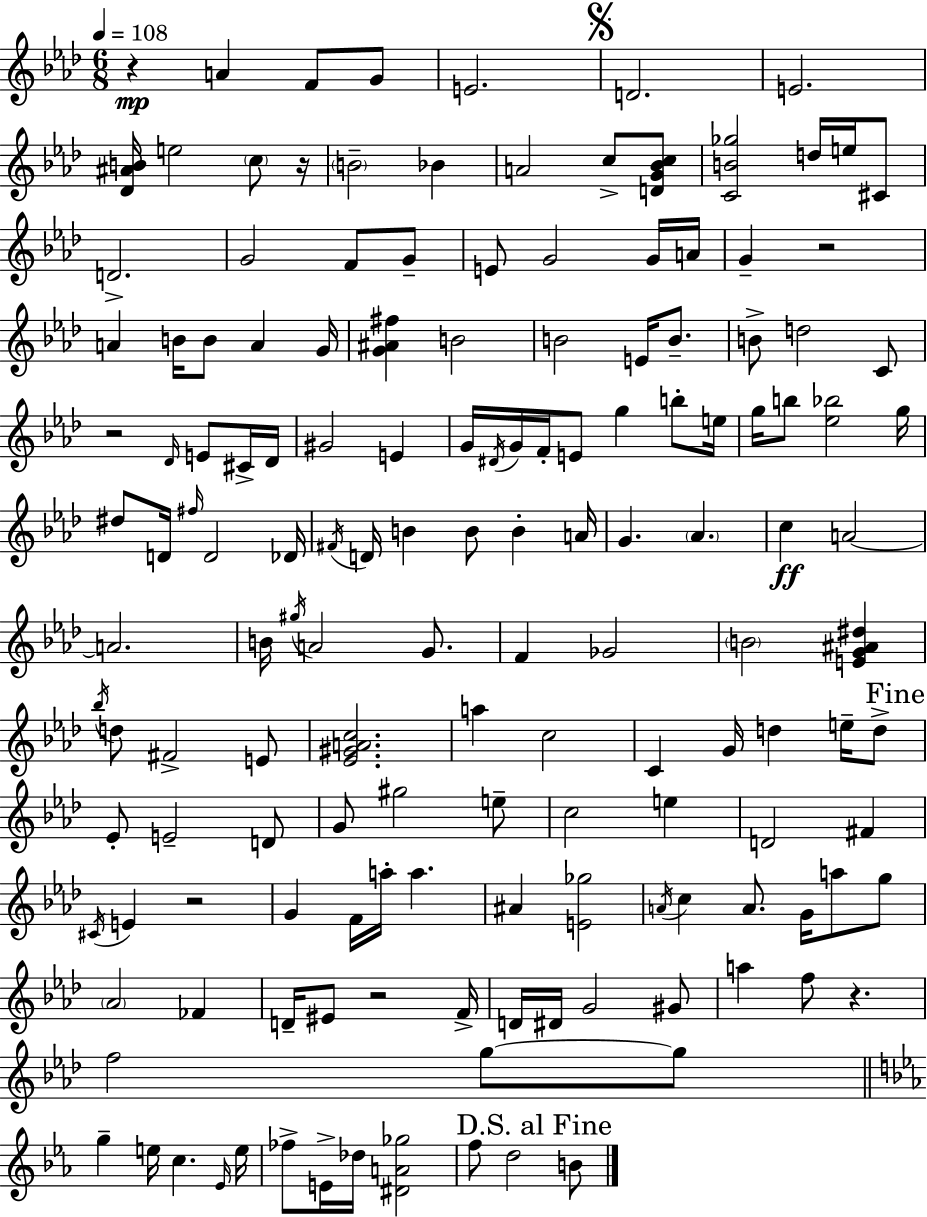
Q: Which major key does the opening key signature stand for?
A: Ab major